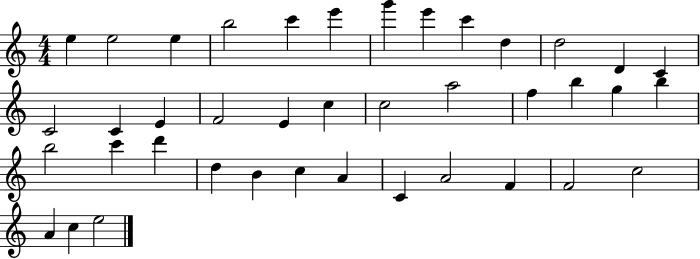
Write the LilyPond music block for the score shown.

{
  \clef treble
  \numericTimeSignature
  \time 4/4
  \key c \major
  e''4 e''2 e''4 | b''2 c'''4 e'''4 | g'''4 e'''4 c'''4 d''4 | d''2 d'4 c'4 | \break c'2 c'4 e'4 | f'2 e'4 c''4 | c''2 a''2 | f''4 b''4 g''4 b''4 | \break b''2 c'''4 d'''4 | d''4 b'4 c''4 a'4 | c'4 a'2 f'4 | f'2 c''2 | \break a'4 c''4 e''2 | \bar "|."
}